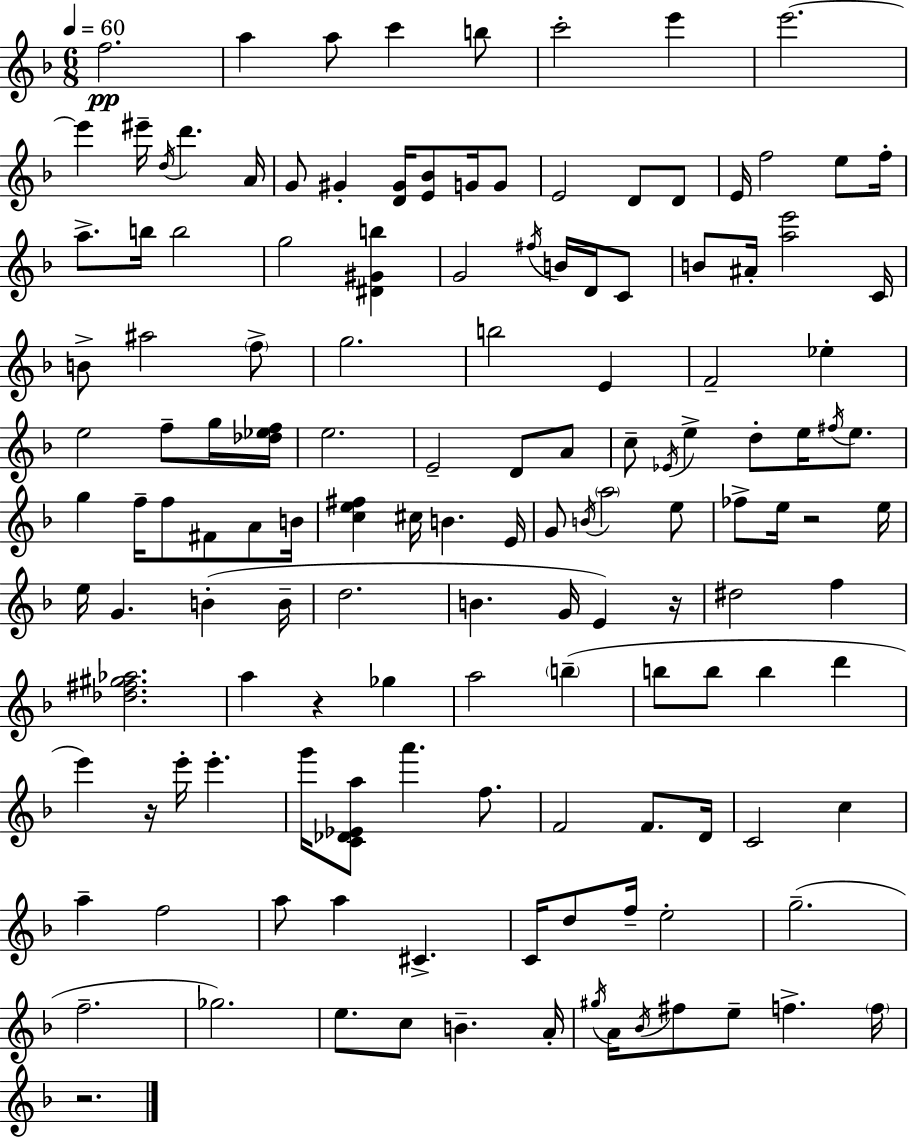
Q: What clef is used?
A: treble